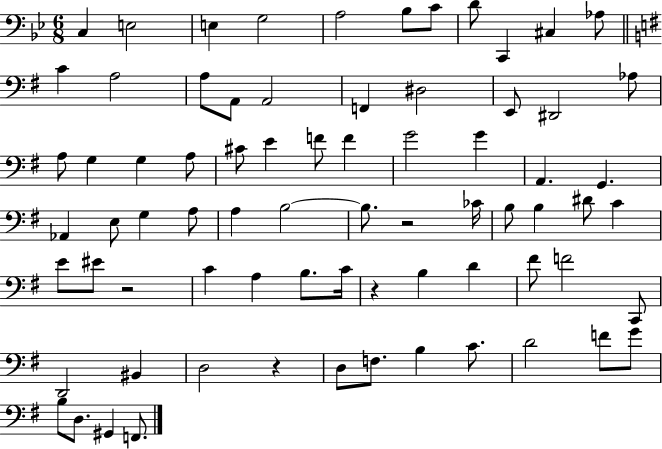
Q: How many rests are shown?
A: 4